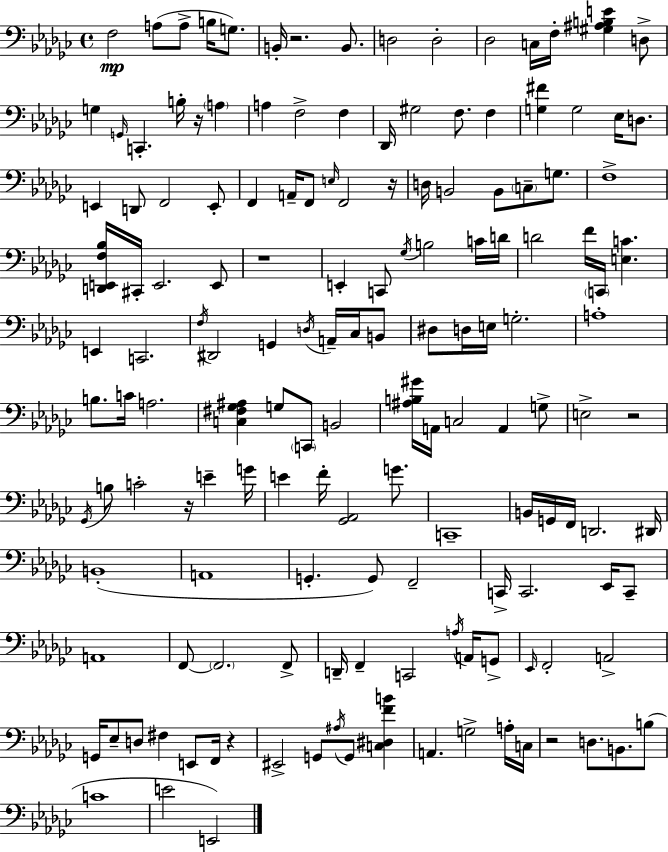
{
  \clef bass
  \time 4/4
  \defaultTimeSignature
  \key ees \minor
  f2\mp a8( a8-> b16 g8.) | b,16-. r2. b,8. | d2 d2-. | des2 c16 f16-. <gis ais b e'>4 d8-> | \break g4 \grace { g,16 } c,4.-. b16-. r16 \parenthesize a4 | a4 f2-> f4 | des,16 gis2 f8. f4 | <g fis'>4 g2 ees16 d8. | \break e,4 d,8 f,2 e,8-. | f,4 a,16-- f,8 \grace { e16 } f,2 r16 | d16 b,2 b,8 \parenthesize c8-- g8. | f1-> | \break <d, e, f bes>16 cis,16-. e,2. e,8 | r1 | e,4-. c,8 \acciaccatura { ges16 } b2 c'16 d'16 | d'2 f'16 \parenthesize c,16 <e c'>4. | \break e,4 c,2. | \acciaccatura { f16 } dis,2 g,4 \acciaccatura { d16 } a,16-- ces16 b,8 | dis8 d16 e16 g2.-. | a1-. | \break b8. c'16 a2. | <c fis ges ais>4 g8 \parenthesize c,8 b,2 | <ais b gis'>16 a,16 c2 a,4 g8-> | e2-> r2 | \break \acciaccatura { ges,16 } b8 c'2-. r16 e'4-- g'16 | e'4 f'16-. <ges, aes,>2 g'8. | c,1-- | b,16 g,16 f,16 d,2. dis,16 | \break b,1-.( | a,1 | g,4.-. g,8) f,2-- | c,16-> c,2. ees,16 c,8-- | \break a,1 | f,8~ \parenthesize f,2. f,8-> | d,16-- f,4-- c,2 \acciaccatura { a16 } a,16 g,8-> | \grace { ees,16 } f,2-. a,2-> | \break g,16 ees8-- d8 fis4 e,8 f,16 r4 | eis,2-> g,8 \acciaccatura { ais16 } g,8 <c dis f' b'>4 | a,4. g2-> a16-. c16 | r2 d8. b,8. b8( | \break c'1 | e'2 e,2) | \bar "|."
}